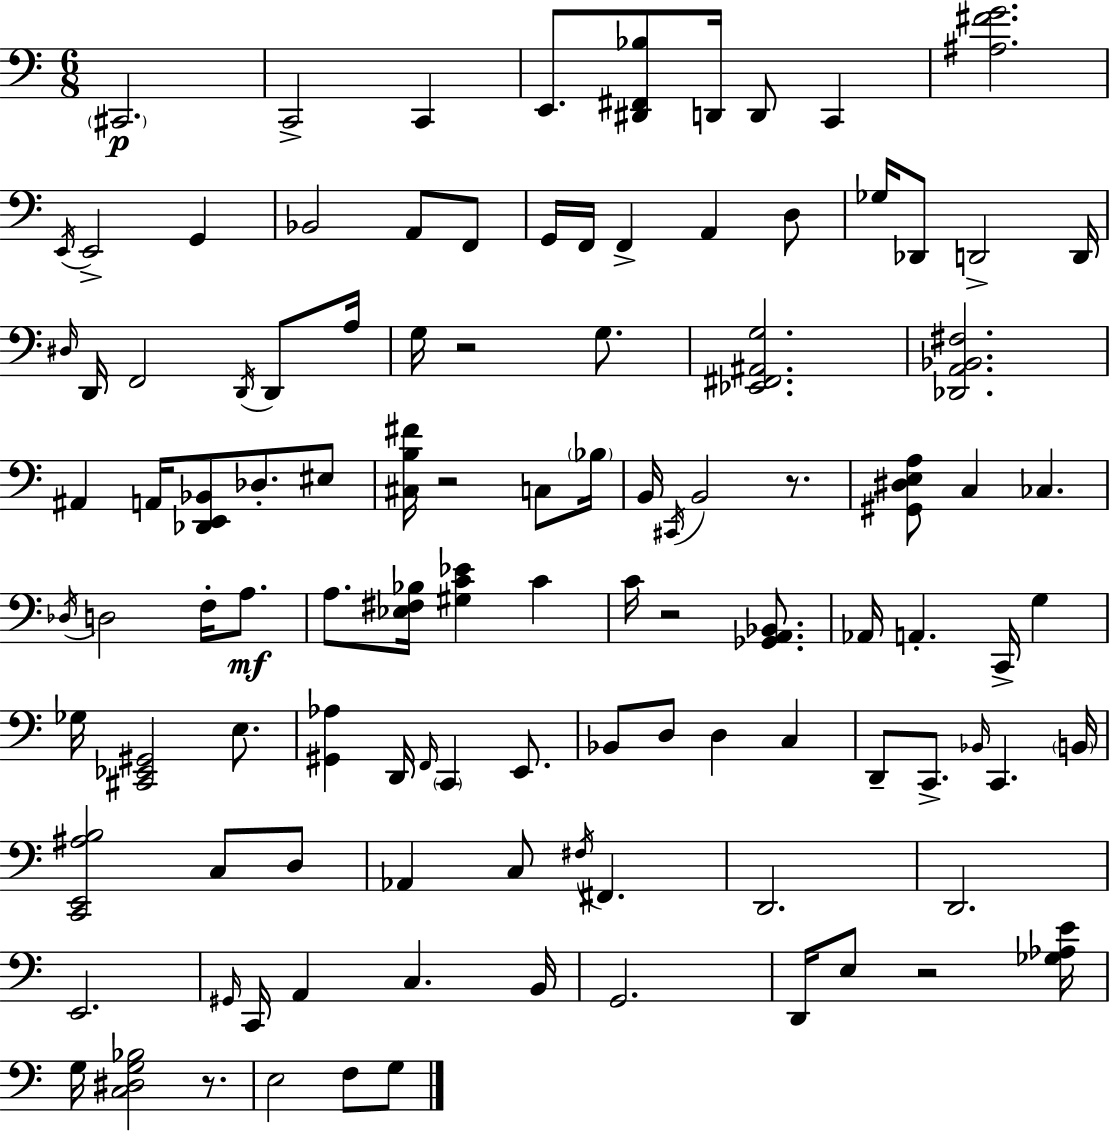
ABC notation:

X:1
T:
M:6/8
L:1/8
K:C clef=bass
!p!^C,,6 | !accent!C,,4 C,,2 | E,,3/2 [^D,,^F,,_B,] =D,,/2 =D,, C,,2 | [^A,^FG]6 |
{/E,,/2} !accent!E,,4 G,,2 | _B,,4 A,, F,, | G,,/2 F,,/2 !accent!F,,2 A,,2 D, | _G,/2 _D,, !accent!=D,,4 =D,,/2 |
{^D,/2} =D,,/2 F,,4 {/=D,,/2} =D,, A,/2 | G,/2 z4 G,3/2 | [_E,,^F,,^A,,G,]6 | [_D,,A,,_B,,^F,]6 |
^A,,2 =A,,/2 [_D,,E,,_B,,] ._D,3/2 ^E, | [^C,B,^F]/2 z4 =C, _B,/2 | B,,/2 {/^C,,/2} B,,4 z3/2 | [^G,,^D,E,A,] C,2 _C,3 |
{/_D,/2} =D,4 .F,/2 !mf!A,3/2 | A,3/2 [_E,^F,_B,]/2 [^G,C_E]2 C2 | C/2 z4 [_G,,A,,_B,,]3/2 | _A,,/2 .=A,,3 !accent!C,,/2 G,2 |
_G,/2 [^C,,_E,,^G,,]4 =E,3/2 | [^G,,_A,]2 D,,/2 {F,,/2} C,,2 E,,3/2 | _B,, D, D,2 C,2 | !tenuto!D,, !accent!C,,3/2 {_B,,/2} C,,3 =B,,/2 |
[C,,E,,^A,B,]4 C, D, | _A,,2 C, {/^F,/2} ^F,,3 | D,,6 | D,,6 |
E,,6 | {^G,,/2} C,,/2 A,,2 C,3 B,,/2 | G,,6 | D,,/2 E, z4 [_G,_A,E]/2 |
G,/2 [C,^D,G,_B,]4 z3/2 | E,4 F, G, |]